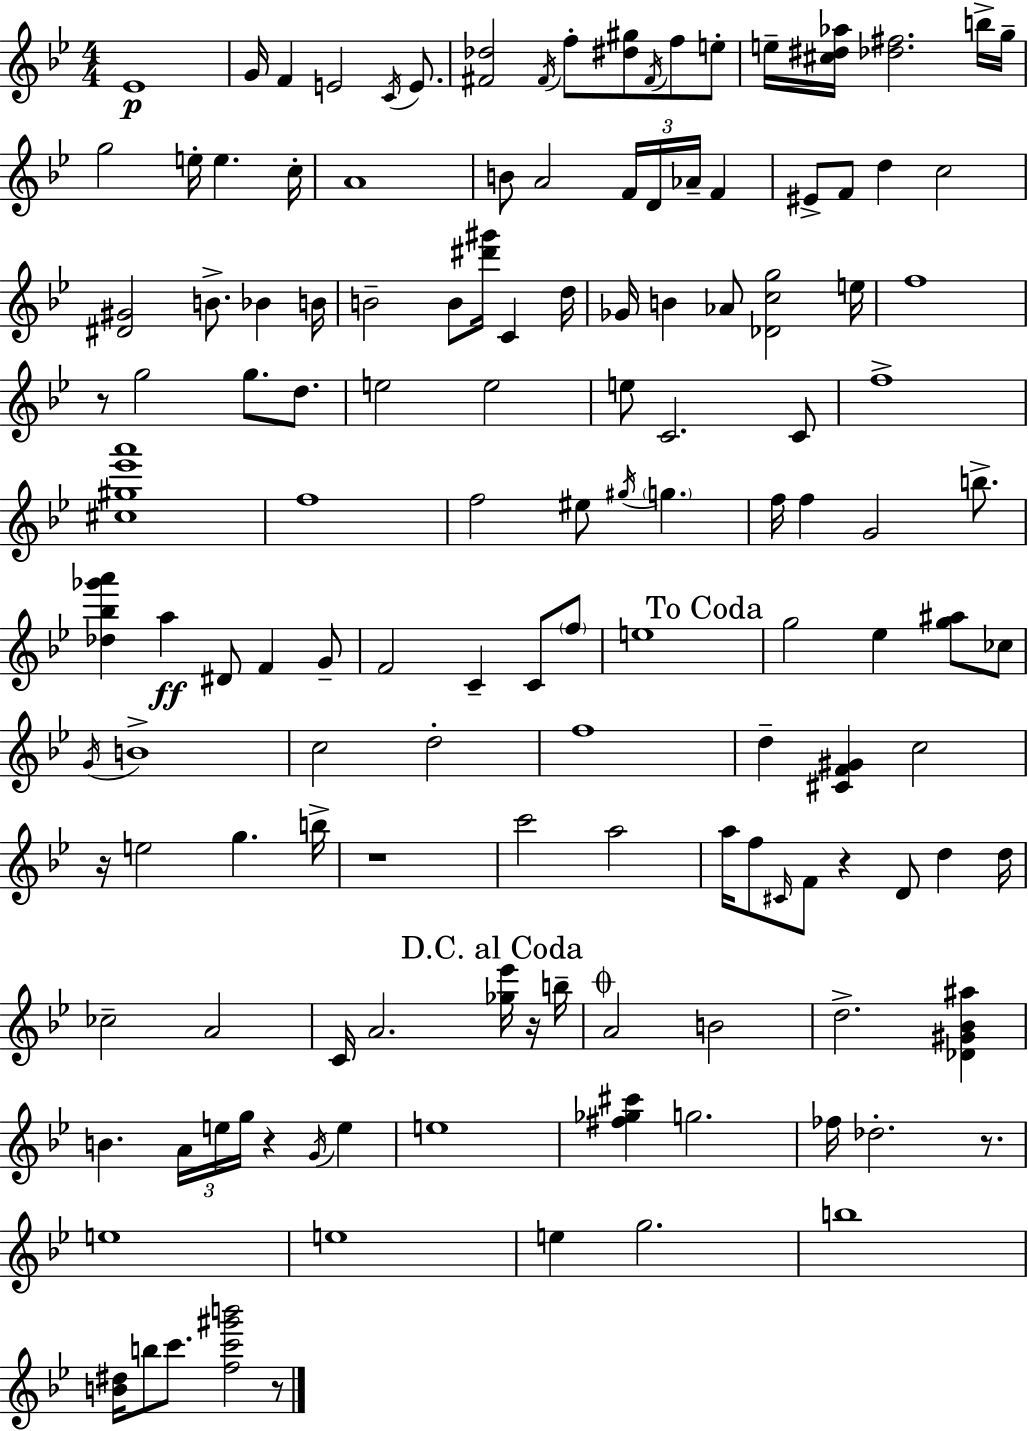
X:1
T:
M:4/4
L:1/8
K:Bb
!p!E8 | G/2 F2 =E4 {/C/2} =E3/2 | [^F_d]4 {/^F/2} .=f [^d^g] {/^F/2} =f .=e | !tenuto!=e/2 [^c^d_a]/2 [_d^f]6 !accent!=b/2 !tenuto!g/2 |
g4 .=e/2 =e3 .c/2 | A8 | =B A4 (3F/2 D/2 !tenuto!_A/2 F2 | !accent!^E F d2 c4 |
[^D^G]4 !accent!=B3/2 _B2 =B/2 | !tenuto!=B4 =B [^d'^g']/2 C2 =d/2 | _G/2 =B2 _A [_Dc=g]4 =e/2 | f8 |
z g4 g3/2 d3/2 | =e4 =e4 | =e C6 C | !accent!f8 |
[^c^ge'a']8 | f8 | f4 ^e {/^g/2} =g3 | f/2 f2 G4 !accent!=b3/2 |
[_db_g'a']2 !ff!a2 ^D F2 !tenuto!=G | F4 !tenuto!C2 C f | =e8 "^To Coda"| g4 e2 [g^a] _c |
{/G/2} !accent!=B8 | c4 .d4 | f8 | !tenuto!d2 [^CF^G]2 =c4 |
z/2 =e4 g3 !accent!=b/2 | z8 | c'4 a4 | a/2 f {^C/2} F z2 D d2 d/2 |
!tenuto!_c4 A4 | C/2 A6 [_ge']/2 z/2 !tenuto!=b/2 "^D.C. al Coda"| !coda!A4 =B4 | !accent!d6 [_D^GB^a]2 |
=B3 (3A/2 =e/2 g/2 z2 {/G/2} =e2 | =e8 | [^f_g^c']2 =g6 | _f/2 ._d6 z3/2 |
=e8 | =e8 | =e2 g6 | =b8 |
[=B^d]/2 =b c'3/2 [fc'^g'=b']4 z |]